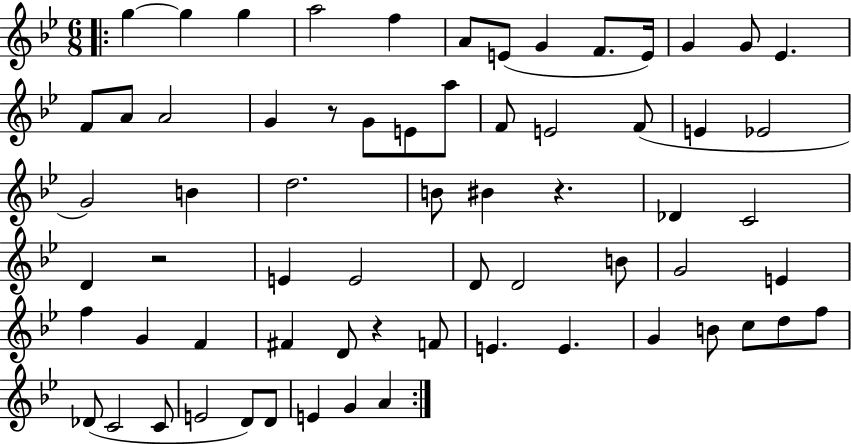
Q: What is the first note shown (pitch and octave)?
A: G5